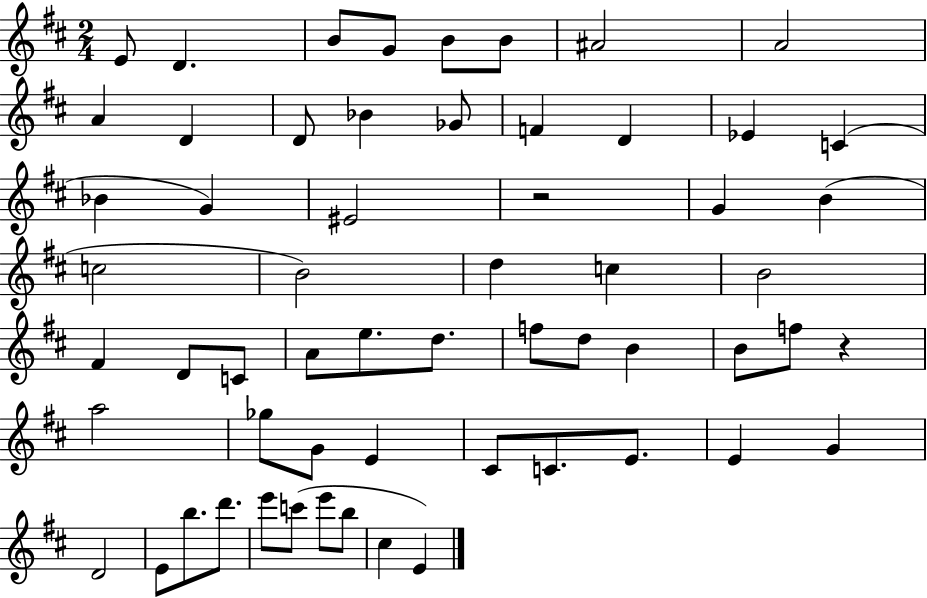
X:1
T:
M:2/4
L:1/8
K:D
E D3 | B G B B | ^A4 | A4 |
A2 D2 | D _B2 _G | =F2 D2 | _E2 (=C2 |
_B2 G2) | ^E4 | z4 | G2 (B2 |
=c4 | B4) | d2 =c2 | B4 |
F2 D =C | A e3/2 d3/2 | =f d B2 | B =f z2 |
a4 | _g =G E2 | C =C3/2 E3/2 | E2 G2 |
D4 | E b3/2 d'3/2 | e' (=c' e' b | c2 E2) |]